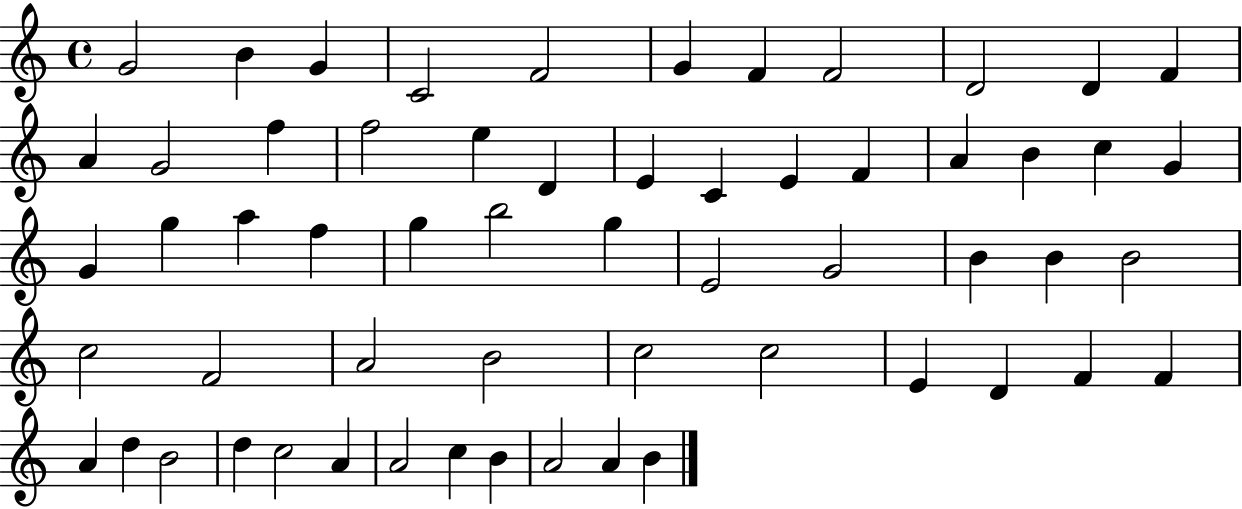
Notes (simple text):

G4/h B4/q G4/q C4/h F4/h G4/q F4/q F4/h D4/h D4/q F4/q A4/q G4/h F5/q F5/h E5/q D4/q E4/q C4/q E4/q F4/q A4/q B4/q C5/q G4/q G4/q G5/q A5/q F5/q G5/q B5/h G5/q E4/h G4/h B4/q B4/q B4/h C5/h F4/h A4/h B4/h C5/h C5/h E4/q D4/q F4/q F4/q A4/q D5/q B4/h D5/q C5/h A4/q A4/h C5/q B4/q A4/h A4/q B4/q